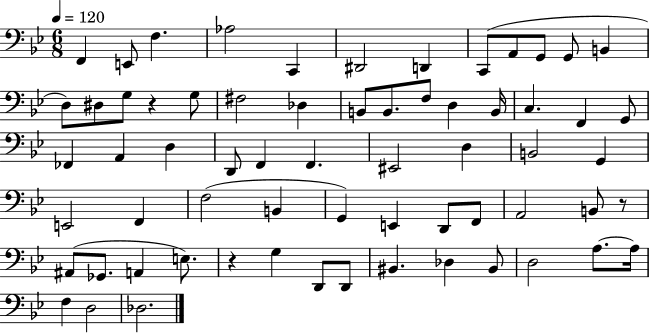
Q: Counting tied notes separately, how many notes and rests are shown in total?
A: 65